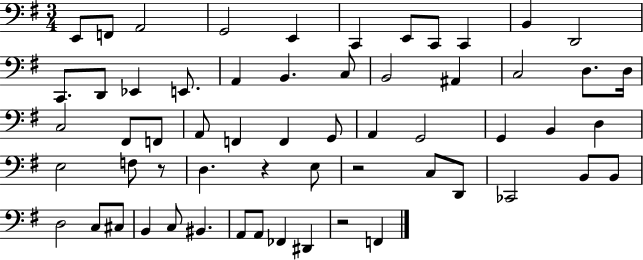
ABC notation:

X:1
T:
M:3/4
L:1/8
K:G clef=bass
E,, =F,, A,,4 | G,,4 E,,2 | C,,2 E,, C,, C,,2 | B,,2 D,,4 |
C,,3/2 D,, _E,,2 =E,,3/2 | A,,2 B,,3 C, | B,,4 ^A,,2 | C,4 D,3/2 D,/2 |
C,4 F,, =F,, | A,, =F,,2 =F,,2 G,, | A,,2 G,,4 | G,,2 B,,2 D,2 |
E,4 =F, z | D,3 z2 E, | z4 C, D,, | _C,,4 B,, B,, |
D,4 C, ^C, | B,,2 C, ^B,,3 | A,, A,, _F,,2 ^D,,2 | z4 =F,,2 |]